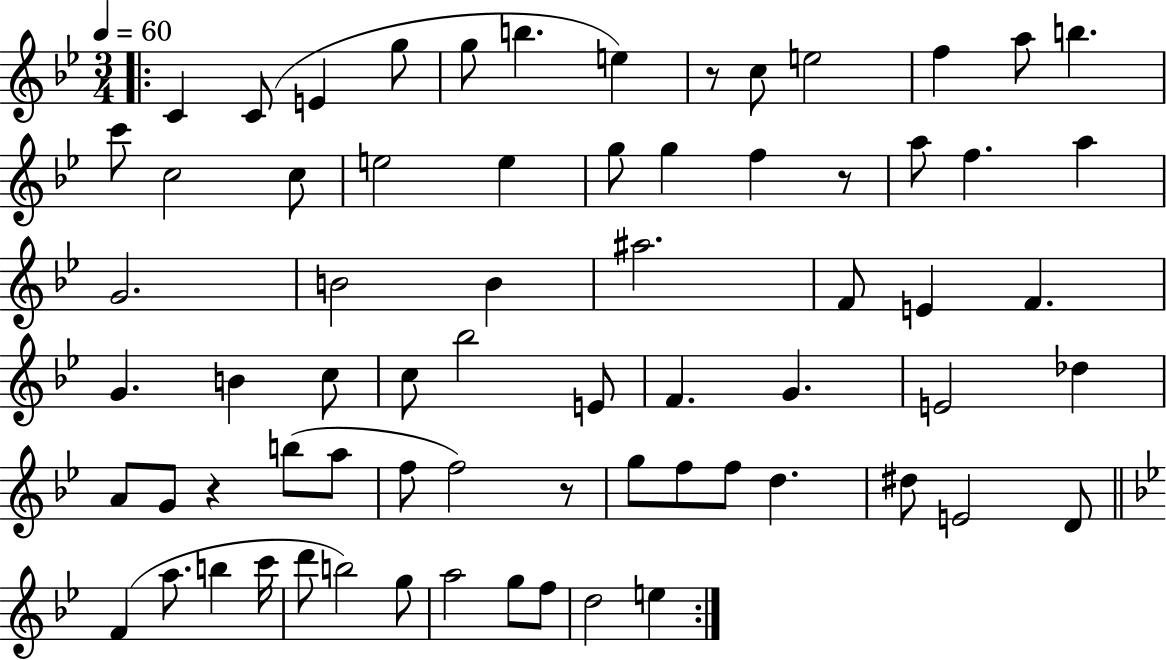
C4/q C4/e E4/q G5/e G5/e B5/q. E5/q R/e C5/e E5/h F5/q A5/e B5/q. C6/e C5/h C5/e E5/h E5/q G5/e G5/q F5/q R/e A5/e F5/q. A5/q G4/h. B4/h B4/q A#5/h. F4/e E4/q F4/q. G4/q. B4/q C5/e C5/e Bb5/h E4/e F4/q. G4/q. E4/h Db5/q A4/e G4/e R/q B5/e A5/e F5/e F5/h R/e G5/e F5/e F5/e D5/q. D#5/e E4/h D4/e F4/q A5/e. B5/q C6/s D6/e B5/h G5/e A5/h G5/e F5/e D5/h E5/q